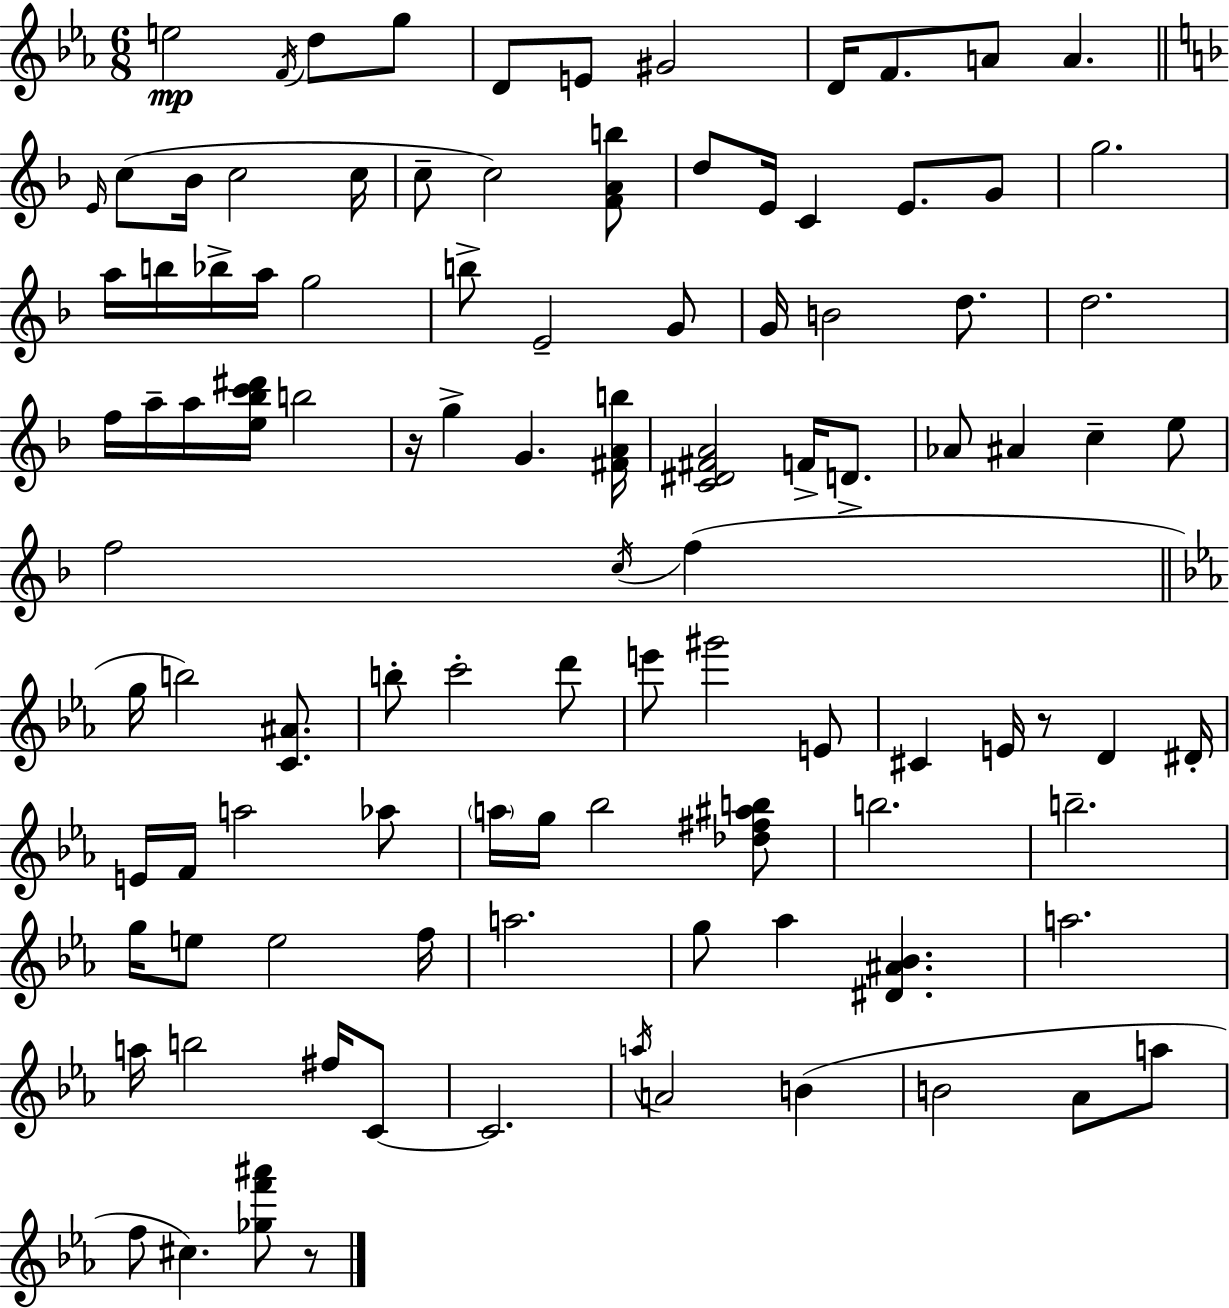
{
  \clef treble
  \numericTimeSignature
  \time 6/8
  \key ees \major
  e''2\mp \acciaccatura { f'16 } d''8 g''8 | d'8 e'8 gis'2 | d'16 f'8. a'8 a'4. | \bar "||" \break \key f \major \grace { e'16 } c''8( bes'16 c''2 c''16 | c''8-- c''2) <f' a' b''>8 | d''8 e'16 c'4 e'8. g'8 | g''2. | \break a''16 b''16 bes''16-> a''16 g''2 | b''8-> e'2-- g'8 | g'16 b'2 d''8. | d''2. | \break f''16 a''16-- a''16 <e'' bes'' c''' dis'''>16 b''2 | r16 g''4-> g'4. <fis' a' b''>16 | <c' dis' fis' a'>2 f'16-> d'8.-> | aes'8 ais'4 c''4-- e''8 | \break f''2 \acciaccatura { c''16 }( f''4 | \bar "||" \break \key c \minor g''16 b''2) <c' ais'>8. | b''8-. c'''2-. d'''8 | e'''8 gis'''2 e'8 | cis'4 e'16 r8 d'4 dis'16-. | \break e'16 f'16 a''2 aes''8 | \parenthesize a''16 g''16 bes''2 <des'' fis'' ais'' b''>8 | b''2. | b''2.-- | \break g''16 e''8 e''2 f''16 | a''2. | g''8 aes''4 <dis' ais' bes'>4. | a''2. | \break a''16 b''2 fis''16 c'8~ | c'2. | \acciaccatura { a''16 } a'2 b'4( | b'2 aes'8 a''8 | \break f''8 cis''4.) <ges'' f''' ais'''>8 r8 | \bar "|."
}